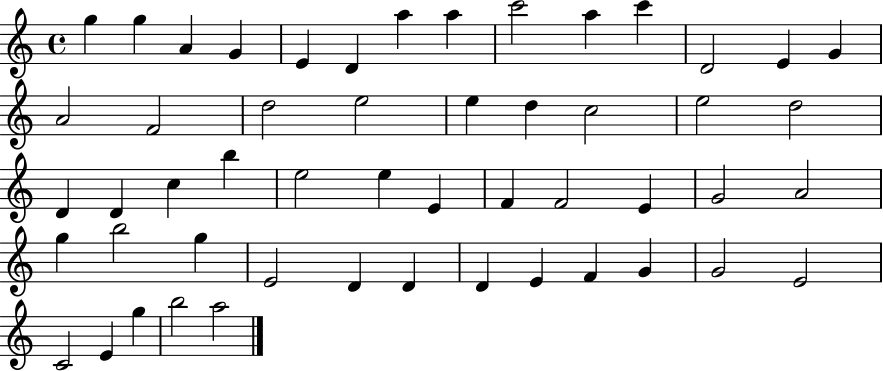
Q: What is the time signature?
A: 4/4